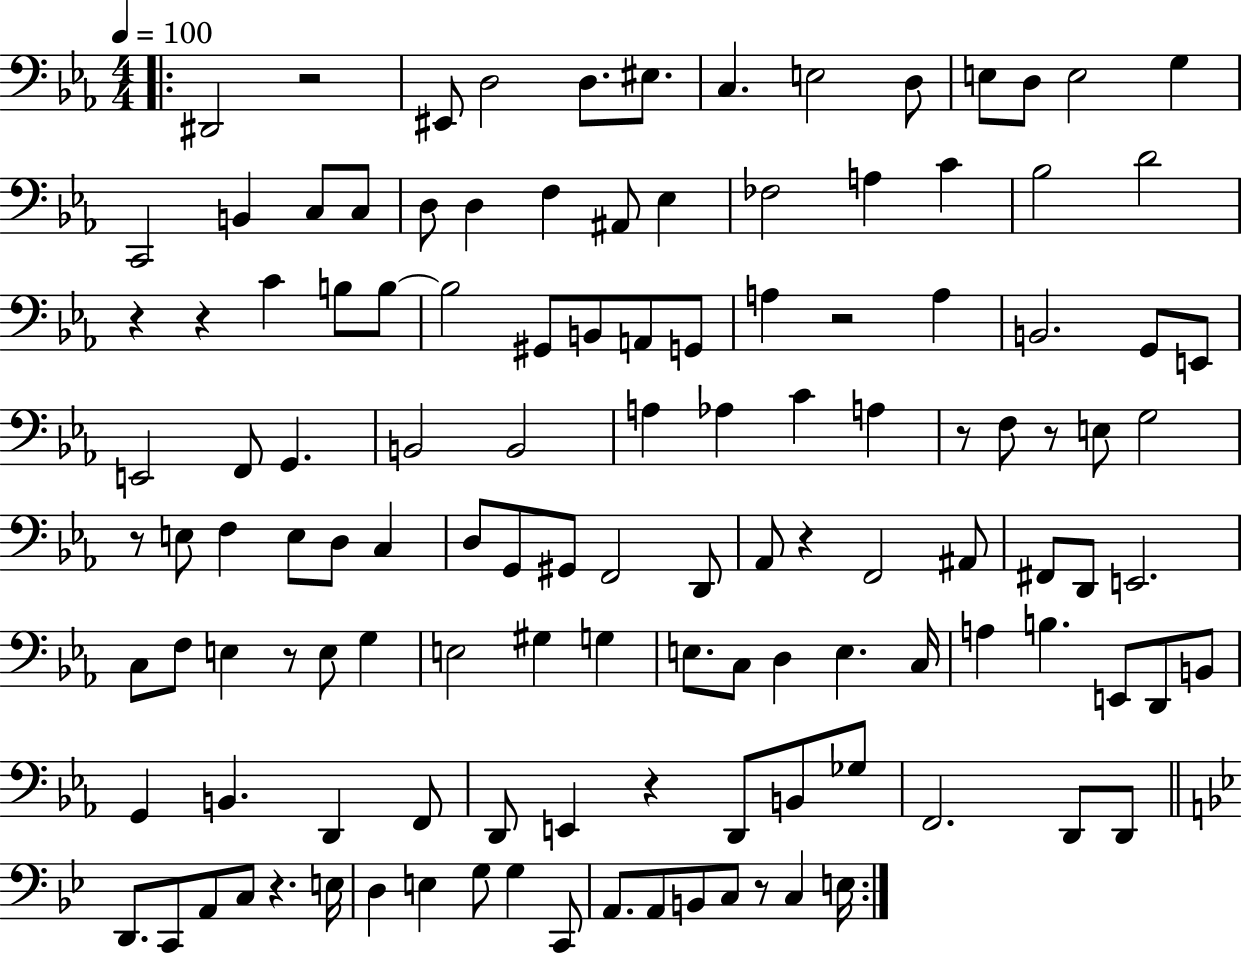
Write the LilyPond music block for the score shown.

{
  \clef bass
  \numericTimeSignature
  \time 4/4
  \key ees \major
  \tempo 4 = 100
  \repeat volta 2 { \bar ".|:" dis,2 r2 | eis,8 d2 d8. eis8. | c4. e2 d8 | e8 d8 e2 g4 | \break c,2 b,4 c8 c8 | d8 d4 f4 ais,8 ees4 | fes2 a4 c'4 | bes2 d'2 | \break r4 r4 c'4 b8 b8~ | b2 gis,8 b,8 a,8 g,8 | a4 r2 a4 | b,2. g,8 e,8 | \break e,2 f,8 g,4. | b,2 b,2 | a4 aes4 c'4 a4 | r8 f8 r8 e8 g2 | \break r8 e8 f4 e8 d8 c4 | d8 g,8 gis,8 f,2 d,8 | aes,8 r4 f,2 ais,8 | fis,8 d,8 e,2. | \break c8 f8 e4 r8 e8 g4 | e2 gis4 g4 | e8. c8 d4 e4. c16 | a4 b4. e,8 d,8 b,8 | \break g,4 b,4. d,4 f,8 | d,8 e,4 r4 d,8 b,8 ges8 | f,2. d,8 d,8 | \bar "||" \break \key g \minor d,8. c,8 a,8 c8 r4. e16 | d4 e4 g8 g4 c,8 | a,8. a,8 b,8 c8 r8 c4 e16 | }
}